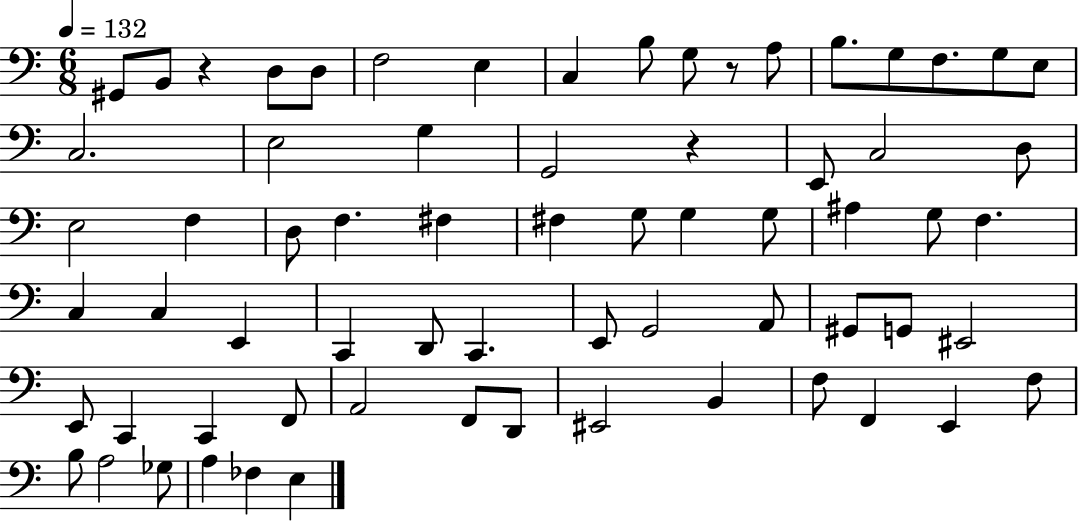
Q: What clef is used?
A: bass